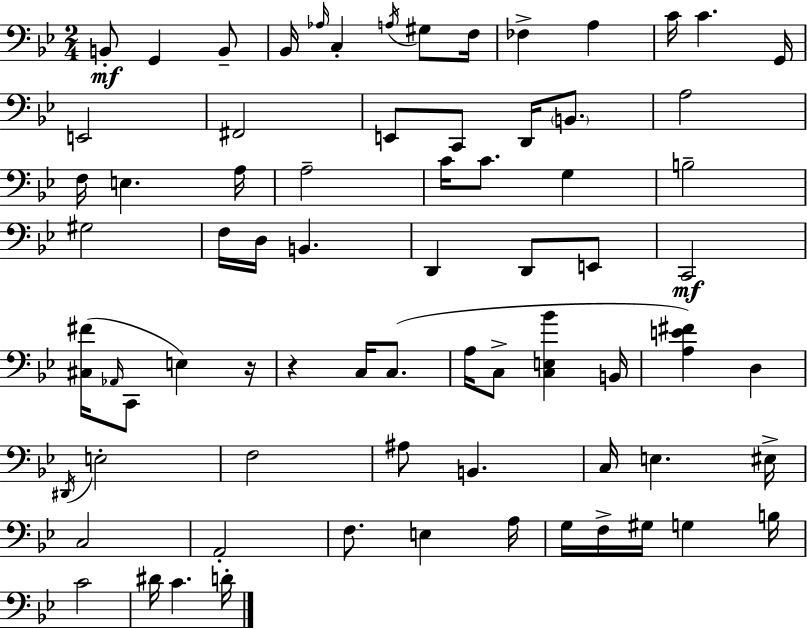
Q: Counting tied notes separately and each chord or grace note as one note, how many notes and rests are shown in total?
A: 73